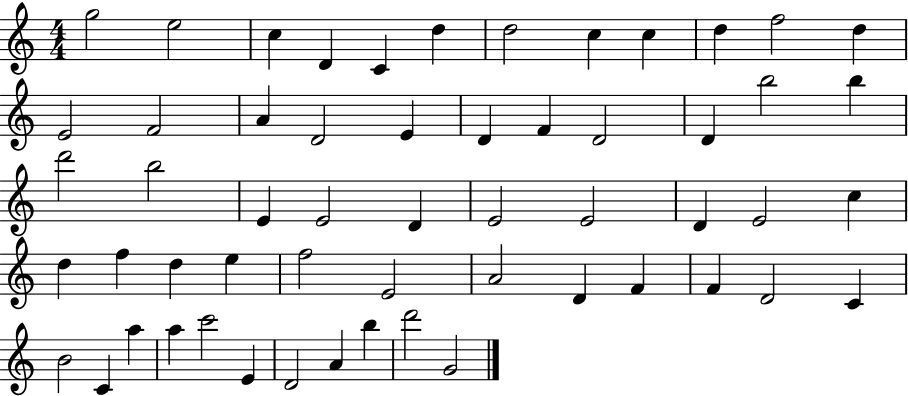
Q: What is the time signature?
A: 4/4